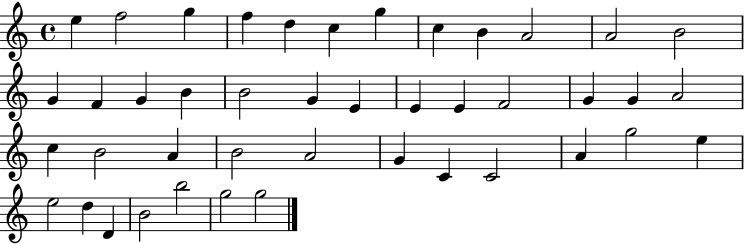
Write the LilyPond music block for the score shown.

{
  \clef treble
  \time 4/4
  \defaultTimeSignature
  \key c \major
  e''4 f''2 g''4 | f''4 d''4 c''4 g''4 | c''4 b'4 a'2 | a'2 b'2 | \break g'4 f'4 g'4 b'4 | b'2 g'4 e'4 | e'4 e'4 f'2 | g'4 g'4 a'2 | \break c''4 b'2 a'4 | b'2 a'2 | g'4 c'4 c'2 | a'4 g''2 e''4 | \break e''2 d''4 d'4 | b'2 b''2 | g''2 g''2 | \bar "|."
}